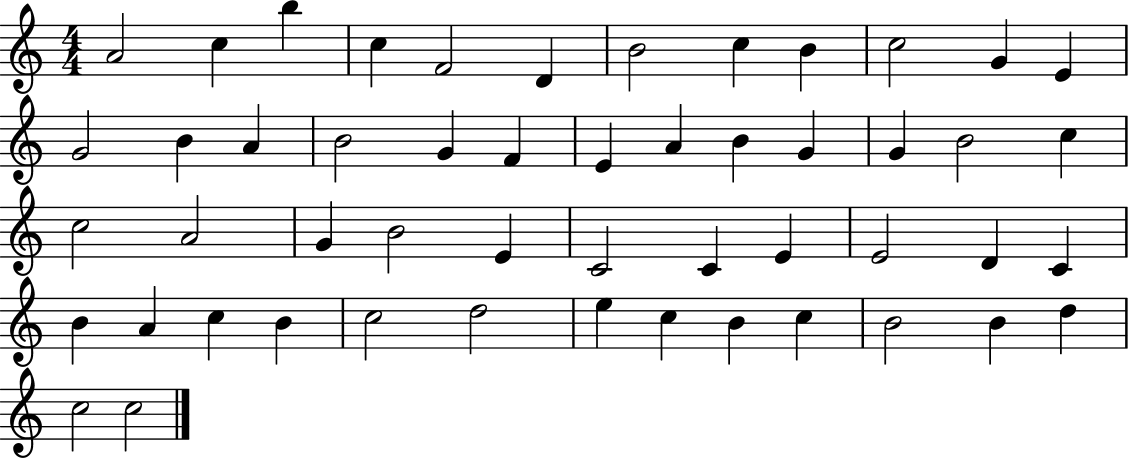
A4/h C5/q B5/q C5/q F4/h D4/q B4/h C5/q B4/q C5/h G4/q E4/q G4/h B4/q A4/q B4/h G4/q F4/q E4/q A4/q B4/q G4/q G4/q B4/h C5/q C5/h A4/h G4/q B4/h E4/q C4/h C4/q E4/q E4/h D4/q C4/q B4/q A4/q C5/q B4/q C5/h D5/h E5/q C5/q B4/q C5/q B4/h B4/q D5/q C5/h C5/h